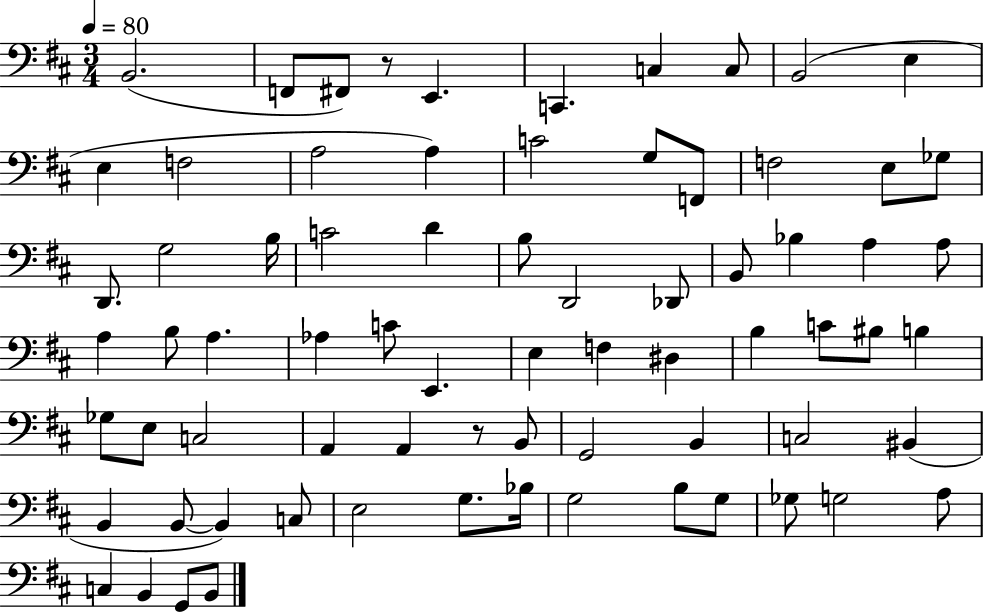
{
  \clef bass
  \numericTimeSignature
  \time 3/4
  \key d \major
  \tempo 4 = 80
  b,2.( | f,8 fis,8) r8 e,4. | c,4. c4 c8 | b,2( e4 | \break e4 f2 | a2 a4) | c'2 g8 f,8 | f2 e8 ges8 | \break d,8. g2 b16 | c'2 d'4 | b8 d,2 des,8 | b,8 bes4 a4 a8 | \break a4 b8 a4. | aes4 c'8 e,4. | e4 f4 dis4 | b4 c'8 bis8 b4 | \break ges8 e8 c2 | a,4 a,4 r8 b,8 | g,2 b,4 | c2 bis,4( | \break b,4 b,8~ b,4) c8 | e2 g8. bes16 | g2 b8 g8 | ges8 g2 a8 | \break c4 b,4 g,8 b,8 | \bar "|."
}